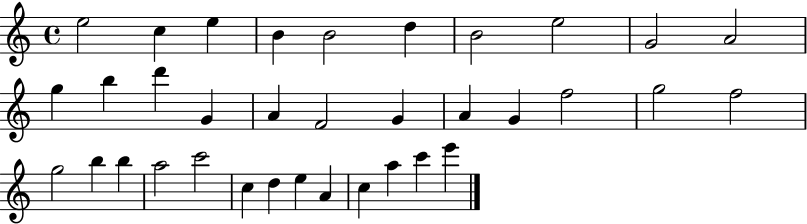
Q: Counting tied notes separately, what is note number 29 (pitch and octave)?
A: D5